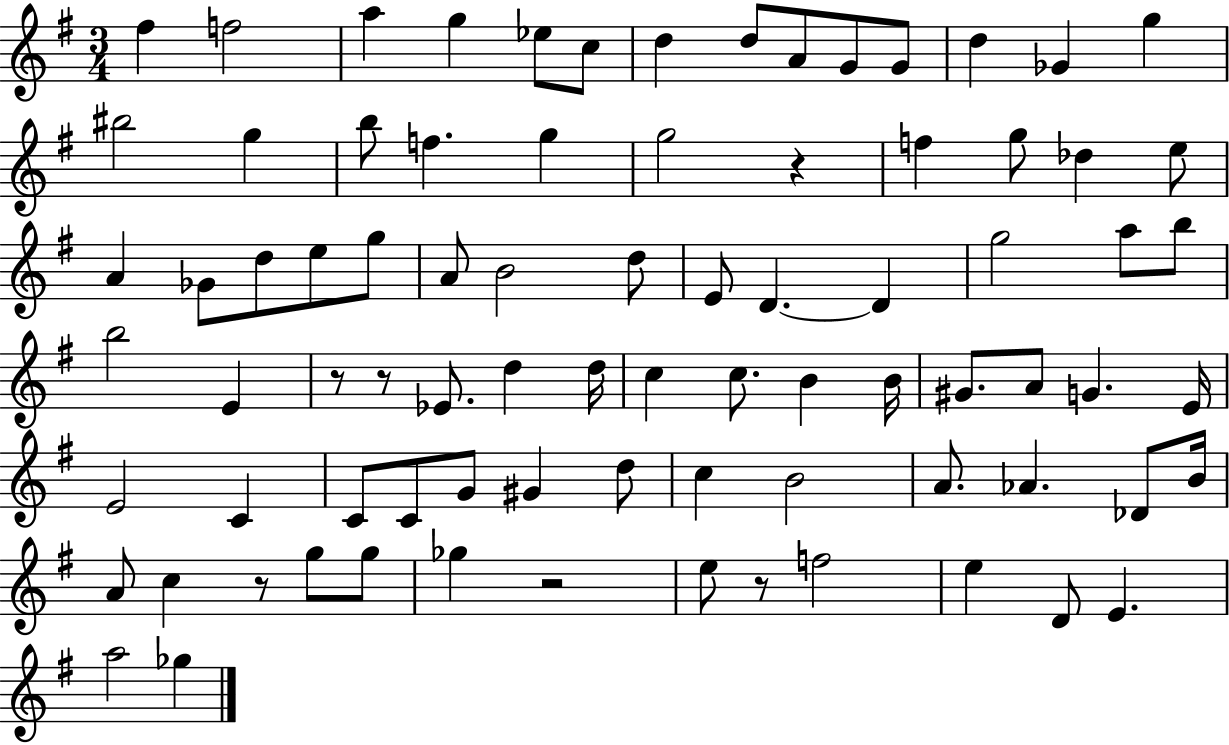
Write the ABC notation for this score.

X:1
T:
M:3/4
L:1/8
K:G
f2 =f4 | a2 g2 _e c | d2 d A G G | d2 _G2 =g2 |
^b4 g2 | b =f3 g2 | g4 z2 | =f2 g _d2 e |
A2 _G d e =g | A B4 d | E D3- D2 | g4 a b |
b4 E2 | z z _E3/2 d2 d/2 | c2 c3/2 B2 B/2 | ^G3/2 A =G3 E/2 |
E4 C2 | C C G ^G2 d | c2 B4 | A3/2 _A3 _D B/2 |
A c2 z g g | _g2 z4 | e z =f4 | e2 D E3 |
a4 _g2 |]